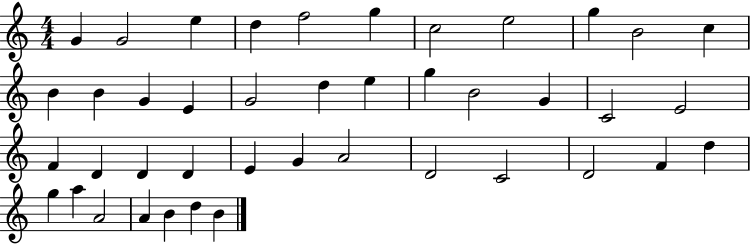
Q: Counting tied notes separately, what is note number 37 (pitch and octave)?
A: A5